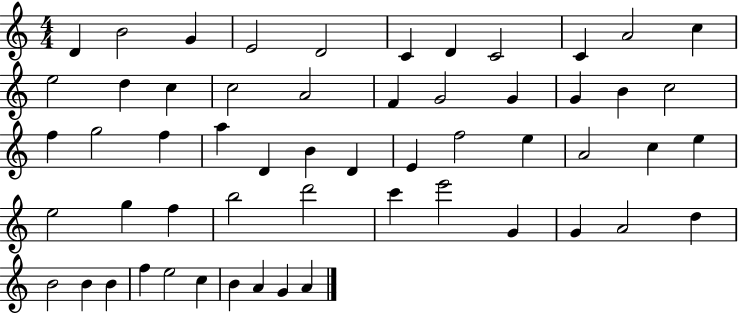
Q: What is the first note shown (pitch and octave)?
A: D4